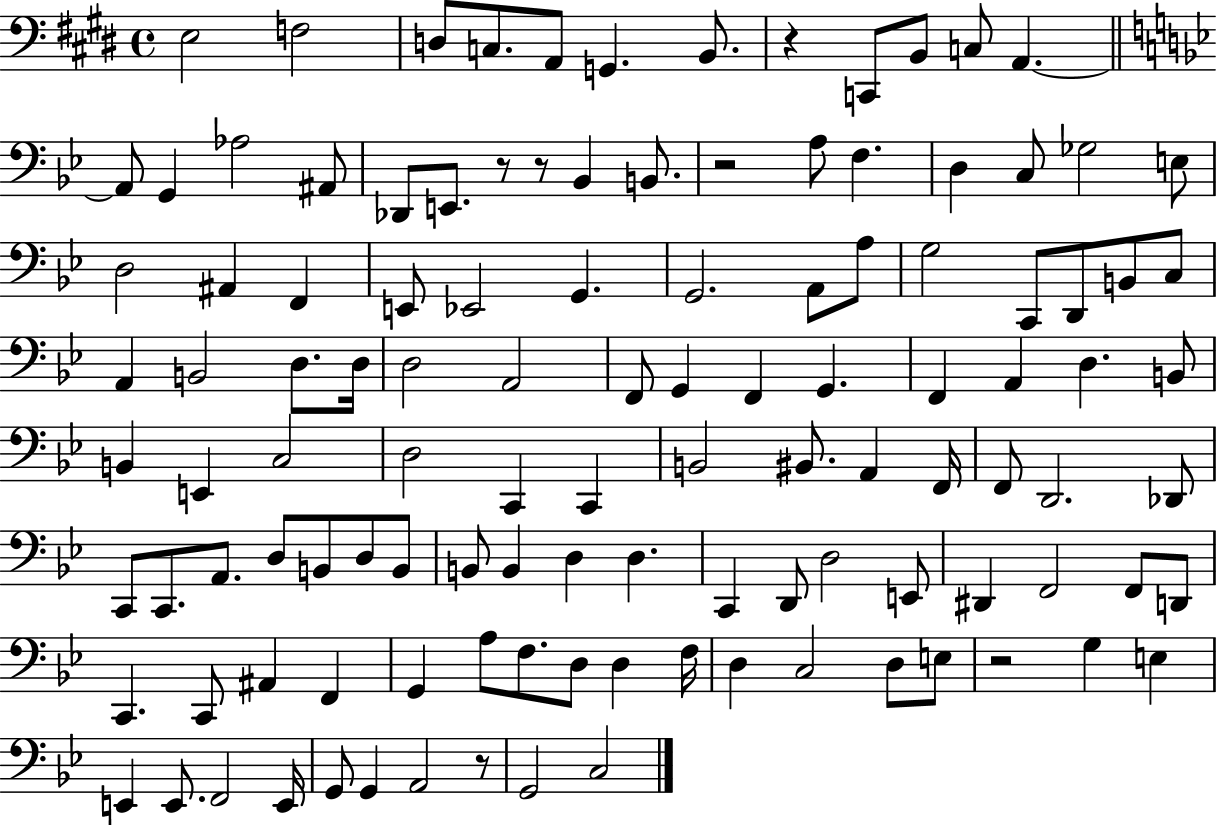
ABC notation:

X:1
T:
M:C
L:1/8
K:E clef=bass
E,4 =F,4 | =D, =C,3/2 A,, =G,,3 B,,3/2 | z2 =C,, B,, =C, A,,3- ||
K:Bb clef=bass
A,, G,,2 _A,4 ^A,, | _D,, =E,,3/2 z z B,,2 =B,,3/2 | z4 A, F,3 | D,2 C, _G,4 =E, |
D,4 ^A,,2 F,,2 | =E,, _E,,4 G,,3 | G,,6 A,, A, | G,4 C,, D,, =B,, C, |
A,,2 =B,,4 D,3/2 D,/2 | D,4 A,,4 | F,, G,,2 F,,2 G,,3 | F,,2 A,,2 D,3 =B,, |
=B,,2 =E,,2 C,4 | D,4 C,,2 C,,2 | =B,,4 ^B,,3/2 A,,2 F,,/2 | F,, D,,6 _D,, |
C,, C,,3/2 A,,3/2 D, =B,, D, =B,, | =B,, =B,,2 D,2 D,3 | C,,2 D,, D,4 =E,, | ^D,,2 F,,4 F,, =D,, |
C,,3 C,, ^A,,2 F,,2 | G,,2 A, F,3/2 D, D,2 F,/2 | D,2 C,4 D, =E, | z4 G,2 =E,2 |
=E,,2 =E,,3/2 F,,4 =E,,/2 | G,, G,,2 A,,4 z | G,,4 C,4 |]